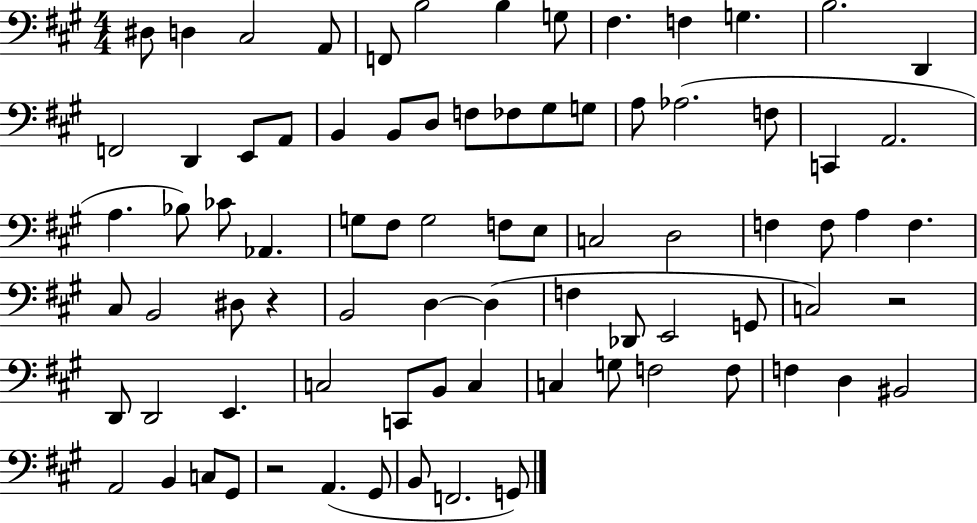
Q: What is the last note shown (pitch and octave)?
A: G2